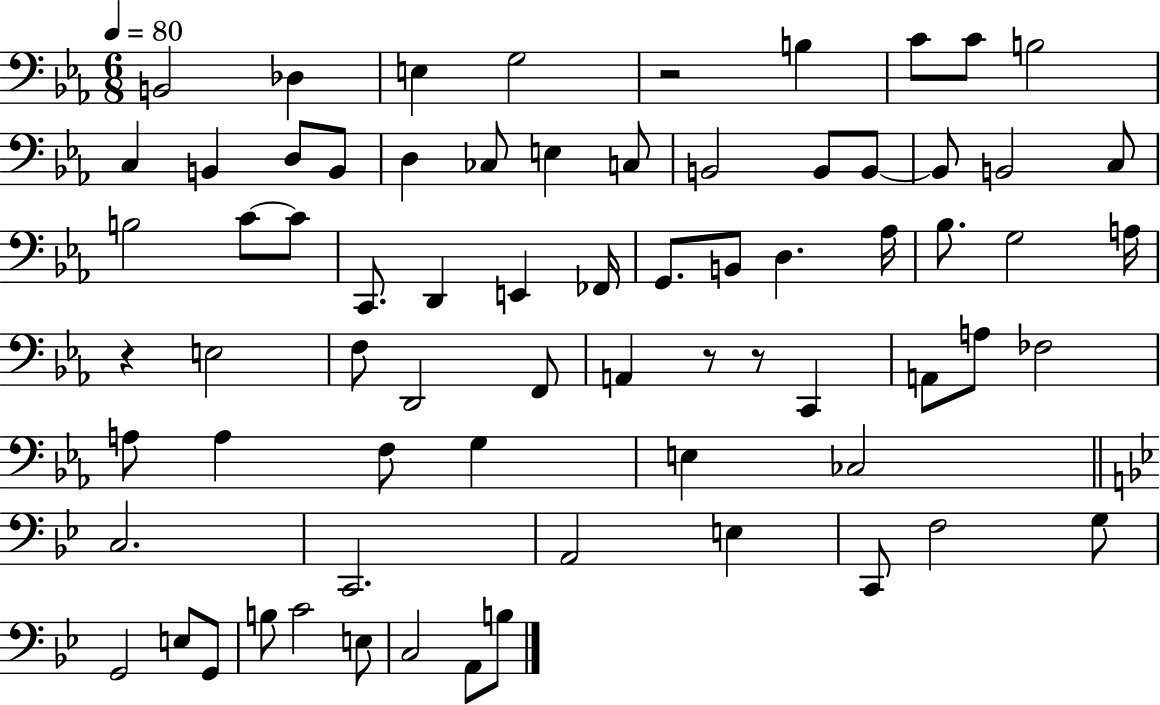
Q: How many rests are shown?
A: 4